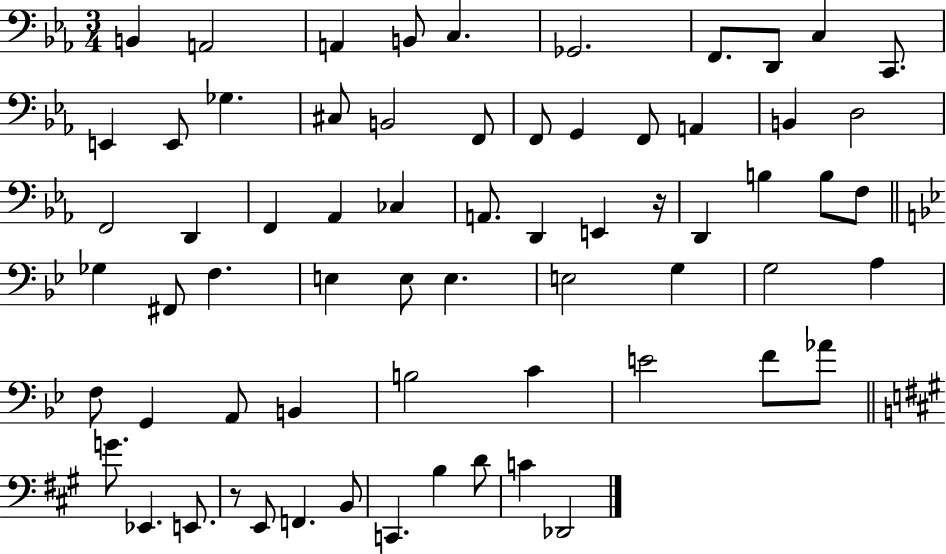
{
  \clef bass
  \numericTimeSignature
  \time 3/4
  \key ees \major
  b,4 a,2 | a,4 b,8 c4. | ges,2. | f,8. d,8 c4 c,8. | \break e,4 e,8 ges4. | cis8 b,2 f,8 | f,8 g,4 f,8 a,4 | b,4 d2 | \break f,2 d,4 | f,4 aes,4 ces4 | a,8. d,4 e,4 r16 | d,4 b4 b8 f8 | \break \bar "||" \break \key g \minor ges4 fis,8 f4. | e4 e8 e4. | e2 g4 | g2 a4 | \break f8 g,4 a,8 b,4 | b2 c'4 | e'2 f'8 aes'8 | \bar "||" \break \key a \major g'8. ees,4. e,8. | r8 e,8 f,4. b,8 | c,4. b4 d'8 | c'4 des,2 | \break \bar "|."
}